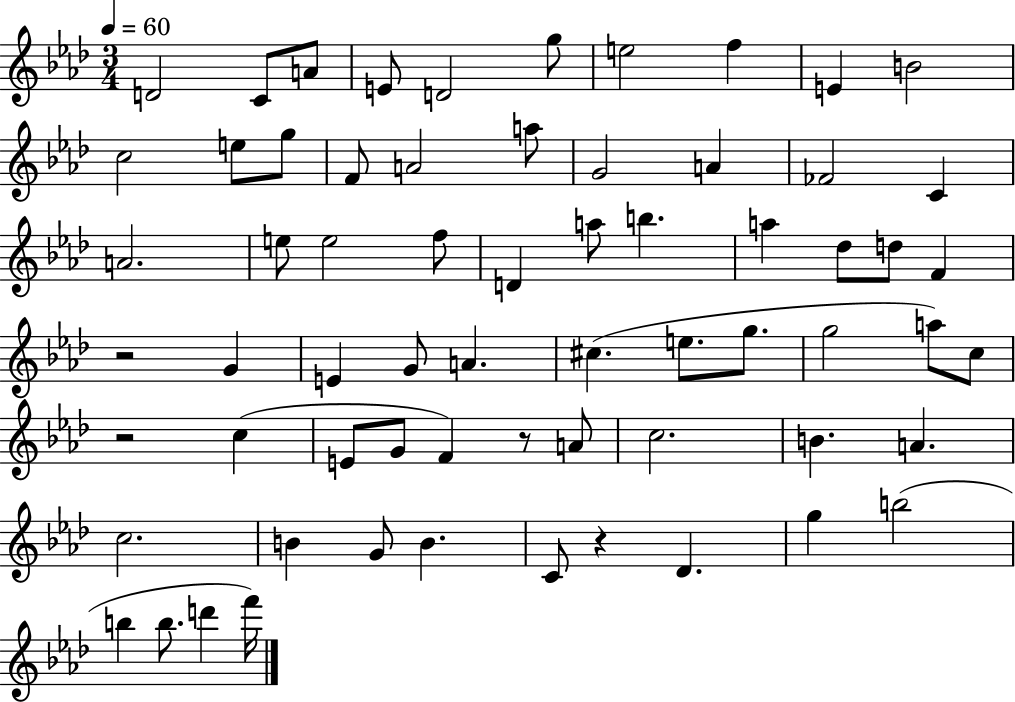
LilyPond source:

{
  \clef treble
  \numericTimeSignature
  \time 3/4
  \key aes \major
  \tempo 4 = 60
  d'2 c'8 a'8 | e'8 d'2 g''8 | e''2 f''4 | e'4 b'2 | \break c''2 e''8 g''8 | f'8 a'2 a''8 | g'2 a'4 | fes'2 c'4 | \break a'2. | e''8 e''2 f''8 | d'4 a''8 b''4. | a''4 des''8 d''8 f'4 | \break r2 g'4 | e'4 g'8 a'4. | cis''4.( e''8. g''8. | g''2 a''8) c''8 | \break r2 c''4( | e'8 g'8 f'4) r8 a'8 | c''2. | b'4. a'4. | \break c''2. | b'4 g'8 b'4. | c'8 r4 des'4. | g''4 b''2( | \break b''4 b''8. d'''4 f'''16) | \bar "|."
}